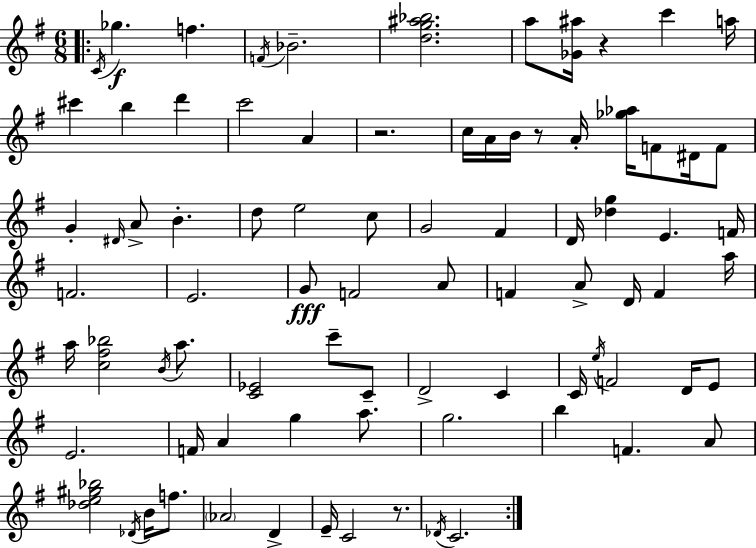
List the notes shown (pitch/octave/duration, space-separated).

{C4/s} Gb5/q. F5/q. {F4/s} Bb4/h. [D5,G5,A#5,Bb5]/h. A5/e [Gb4,A#5]/s R/q C6/q A5/s C#6/q B5/q D6/q C6/h A4/q R/h. C5/s A4/s B4/s R/e A4/s [Gb5,Ab5]/s F4/e D#4/s F4/e G4/q {D#4/s} A4/e B4/q. D5/e E5/h C5/e G4/h F#4/q D4/s [Db5,G5]/q E4/q. F4/s F4/h. E4/h. G4/e F4/h A4/e F4/q A4/e D4/s F4/q A5/s A5/s [C5,F#5,Bb5]/h {B4/s} A5/e. [C4,Eb4]/h C6/e C4/e D4/h C4/q C4/s {E5/s} F4/h D4/s E4/e E4/h. F4/s A4/q G5/q A5/e. G5/h. B5/q F4/q. A4/e [Db5,E5,G#5,Bb5]/h {Db4/s} B4/s F5/e. Ab4/h D4/q E4/s C4/h R/e. {Db4/s} C4/h.